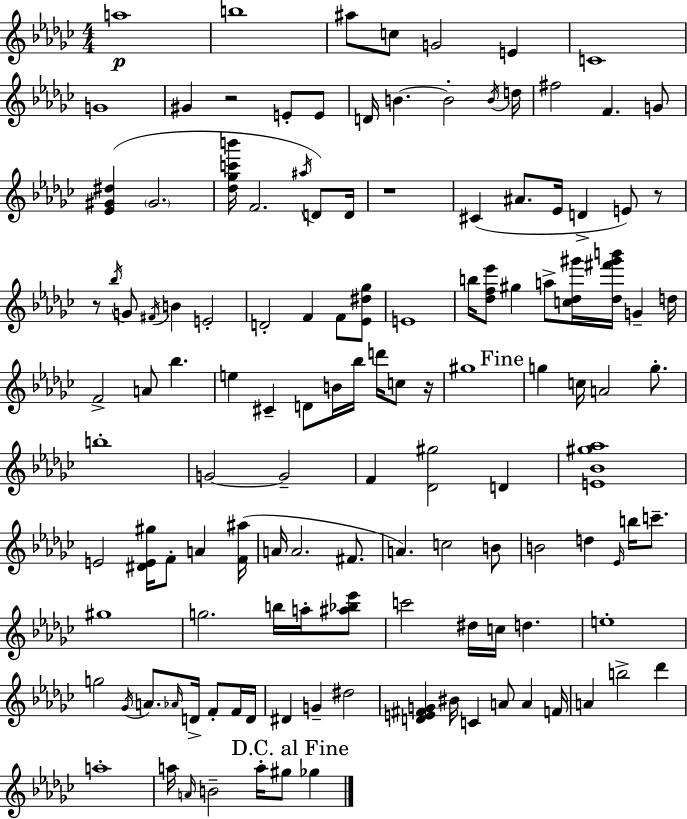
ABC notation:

X:1
T:
M:4/4
L:1/8
K:Ebm
!p!=a8 | =b8 | ^a =c =G4 =E2 | =C8 |
=G8 | ^G2 z4 .=E =E | =D/2 =B3- .=B4 {/=B/2} =d/2 | ^f4 =F3 =G |
([E^G^d]2 ^G6 | [dg=c'=b']/2 F6 {/^a/2} =D) =D/2 | z8 | (^C2 ^A3/2 E/2 !accent!=D2 =E) z |
z {/b/2} =G {/^F/2} =B2 .=E4 | .=D4 F2 F [E^dg] | =E8 | =b/2 [dfe'] ^g2 !accent!=a [=cd^g']/2 [d^f'^g'=b']/2 !tenuto!=G2 =d/2 |
!accent!F4 =A b3 | =e2 !tenuto!^C2 =D =B/2 _b/2 =d'/2 =c z/2 | ^g8 "^Fine"| =g2 =c/2 =A4 .=g3/2 |
.=b8 | =G4- !tenuto!=G4 | F2 [D^g]4 =D2 | [=EB^ga]8 |
=E4 [^D=E^g]/2 .F =A2 ([F^a]/2 | =A/2 =A6 ^F3/2 | =A3) =c4 =B | =B4 =d2 {E/2} =b/2 !tenuto!=c'3/2 |
^g8 | =g6 =b/2 .=a/2 [^a_be'] | =c'4 ^d/2 =c/2 =d3 | .=e8 |
=g4 {/_G/2} =A3/2 {_A/2} !accent!=D/2 .F F/2 =D/2 | ^D2 !tenuto!=G2 ^d4 | [=D=E^F=G]2 ^B/2 =C2 =A =A2 =F/2 | =A2 !accent!=b4 d'2 |
.=a8 | =a/2 {=A/2} !tenuto!=B4 .=a/2 ^g _g2 "^D.C. al Fine"|]